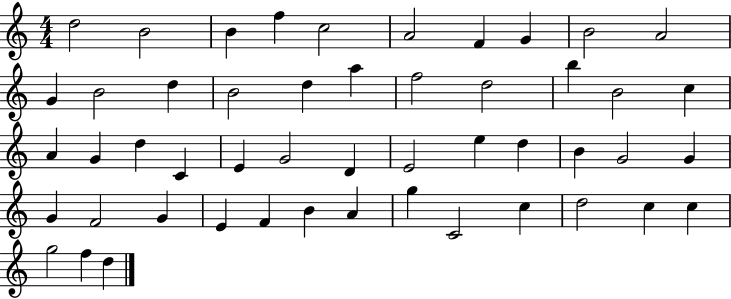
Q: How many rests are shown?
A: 0